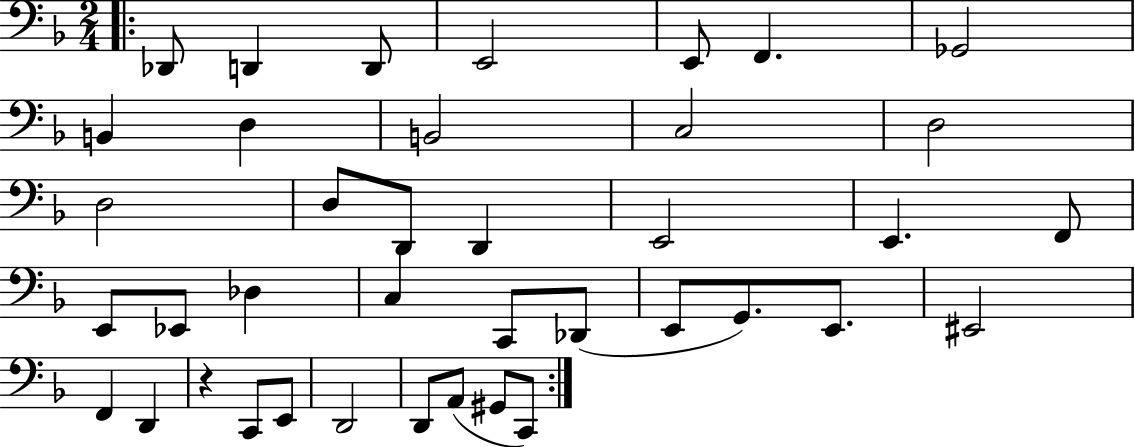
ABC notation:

X:1
T:
M:2/4
L:1/8
K:F clef=bass
|: _D,, =D,,2 =D,, | E,,4 | E,, F,,3 | _G,,4 |
=B,,2 D,2 | =B,,4 | C,4 | D,4 |
D,4 | D, D,, D,,2 | E,,4 | E,,3 F,, |
E,, _E,, _D,2 | C,2 C,, (_D,, | E,, G,,3/2) E,,3/2 | ^E,,4 |
F,,2 D,,2 | z2 C,, E,, | D,,4 | D,, (A,, ^G,, C,,) :|